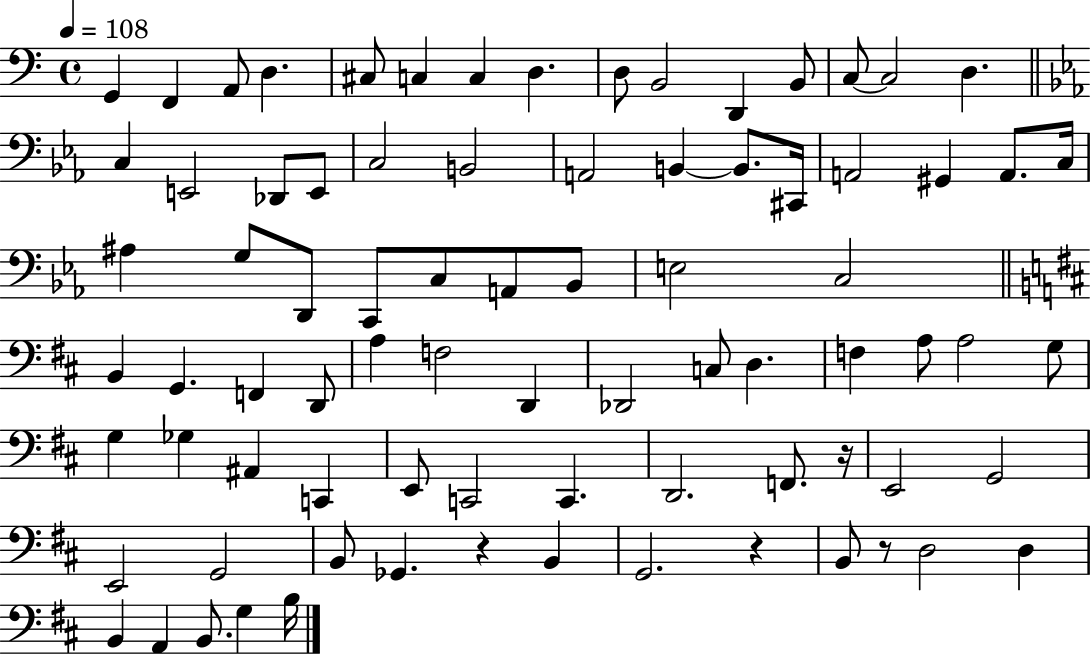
G2/q F2/q A2/e D3/q. C#3/e C3/q C3/q D3/q. D3/e B2/h D2/q B2/e C3/e C3/h D3/q. C3/q E2/h Db2/e E2/e C3/h B2/h A2/h B2/q B2/e. C#2/s A2/h G#2/q A2/e. C3/s A#3/q G3/e D2/e C2/e C3/e A2/e Bb2/e E3/h C3/h B2/q G2/q. F2/q D2/e A3/q F3/h D2/q Db2/h C3/e D3/q. F3/q A3/e A3/h G3/e G3/q Gb3/q A#2/q C2/q E2/e C2/h C2/q. D2/h. F2/e. R/s E2/h G2/h E2/h G2/h B2/e Gb2/q. R/q B2/q G2/h. R/q B2/e R/e D3/h D3/q B2/q A2/q B2/e. G3/q B3/s